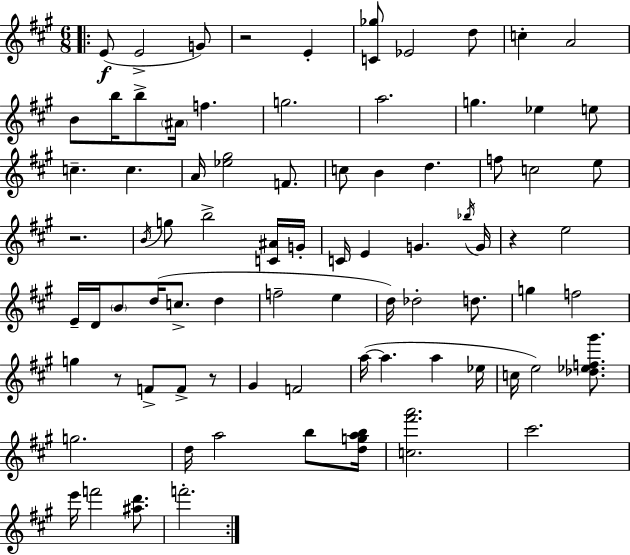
{
  \clef treble
  \numericTimeSignature
  \time 6/8
  \key a \major
  \repeat volta 2 { \bar ".|:" e'8(\f e'2-> g'8) | r2 e'4-. | <c' ges''>8 ees'2 d''8 | c''4-. a'2 | \break b'8 b''16 b''8-> \parenthesize ais'16 f''4. | g''2. | a''2. | g''4. ees''4 e''8 | \break c''4.-- c''4. | a'16 <ees'' gis''>2 f'8. | c''8 b'4 d''4. | f''8 c''2 e''8 | \break r2. | \acciaccatura { b'16 } g''8 b''2-> <c' ais'>16 g'16-. | c'16 e'4 g'4. \acciaccatura { bes''16 } g'16 | r4 e''2 | \break e'16-- d'16 \parenthesize b'8 d''16( c''8.-> d''4 | f''2-- e''4 | d''16) des''2-. d''8. | g''4 f''2 | \break g''4 r8 f'8-> f'8-> r8 | gis'4 f'2 | a''16~( a''4. a''4 ees''16 | c''16 e''2) <des'' ees'' f'' gis'''>8. | \break g''2. | d''16 a''2 b''8 <d'' g'' a'' b''>16 | <c'' fis''' a'''>2. | cis'''2. | \break e'''16 f'''2 <ais'' d'''>8. | f'''2.-. | }
}